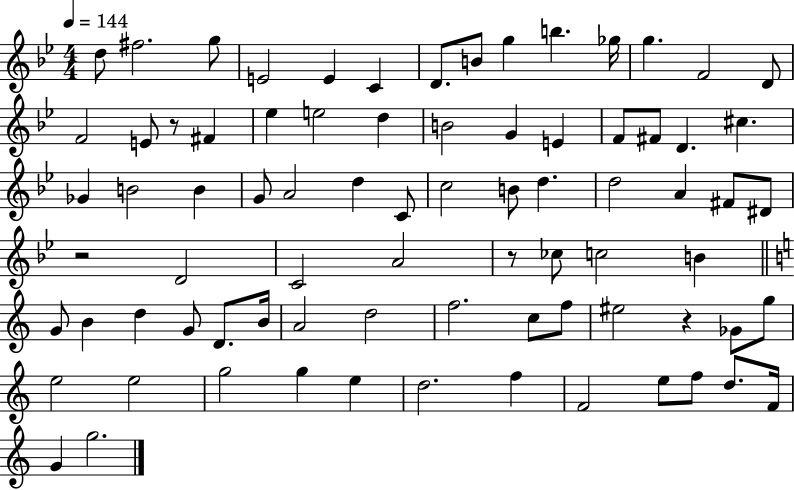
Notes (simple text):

D5/e F#5/h. G5/e E4/h E4/q C4/q D4/e. B4/e G5/q B5/q. Gb5/s G5/q. F4/h D4/e F4/h E4/e R/e F#4/q Eb5/q E5/h D5/q B4/h G4/q E4/q F4/e F#4/e D4/q. C#5/q. Gb4/q B4/h B4/q G4/e A4/h D5/q C4/e C5/h B4/e D5/q. D5/h A4/q F#4/e D#4/e R/h D4/h C4/h A4/h R/e Cb5/e C5/h B4/q G4/e B4/q D5/q G4/e D4/e. B4/s A4/h D5/h F5/h. C5/e F5/e E#5/h R/q Gb4/e G5/e E5/h E5/h G5/h G5/q E5/q D5/h. F5/q F4/h E5/e F5/e D5/e. F4/s G4/q G5/h.